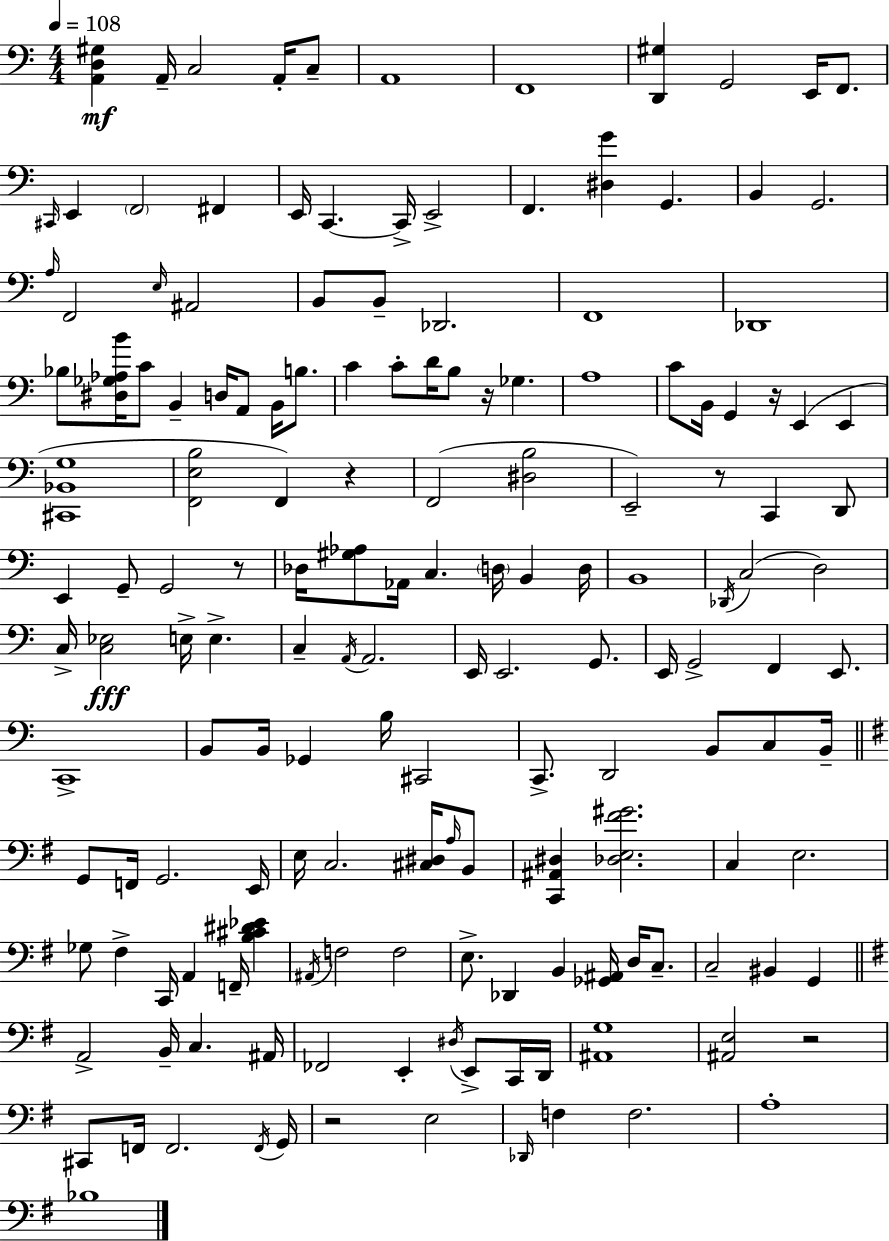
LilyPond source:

{
  \clef bass
  \numericTimeSignature
  \time 4/4
  \key c \major
  \tempo 4 = 108
  <a, d gis>4\mf a,16-- c2 a,16-. c8-- | a,1 | f,1 | <d, gis>4 g,2 e,16 f,8. | \break \grace { cis,16 } e,4 \parenthesize f,2 fis,4 | e,16 c,4.~ c,16-> e,2-> | f,4. <dis g'>4 g,4. | b,4 g,2. | \break \grace { a16 } f,2 \grace { e16 } ais,2 | b,8 b,8-- des,2. | f,1 | des,1 | \break bes8 <dis ges aes b'>16 c'8 b,4-- d16 a,8 b,16 b8. | c'4 c'8-. d'16 b8 r16 ges4. | a1 | c'8 b,16 g,4 r16 e,4( e,4 | \break <cis, bes, g>1 | <f, e b>2 f,4) r4 | f,2( <dis b>2 | e,2--) r8 c,4 d,8 | \break e,4 g,8-- g,2 r8 | des16 <gis aes>8 aes,16 c4. \parenthesize d16 b,4 d16 | b,1 | \acciaccatura { des,16 }( c2 d2) | \break c16-> <c ees>2\fff e16-> e4.-> | c4-- \acciaccatura { a,16 } a,2. | e,16 e,2. g,8. | e,16 g,2-> f,4 e,8. | \break c,1-> | b,8 b,16 ges,4 b16 cis,2 | c,8.-> d,2 b,8 c8 b,16-- | \bar "||" \break \key e \minor g,8 f,16 g,2. e,16 | e16 c2. <cis dis>16 \grace { a16 } b,8 | <c, ais, dis>4 <des e fis' gis'>2. | c4 e2. | \break ges8 fis4-> c,16 a,4 f,16-- <b cis' dis' ees'>4 | \acciaccatura { ais,16 } f2 f2 | e8.-> des,4 b,4 <ges, ais,>16 d16 c8.-- | c2-- bis,4 g,4 | \break \bar "||" \break \key g \major a,2-> b,16-- c4. ais,16 | fes,2 e,4-. \acciaccatura { dis16 } e,8-> c,16 d,16 | <ais, g>1 | <ais, e>2 r2 | \break cis,8 f,16 f,2. \acciaccatura { f,16 } g,16 | r2 e2 | \grace { des,16 } f4 f2. | a1-. | \break bes1 | \bar "|."
}